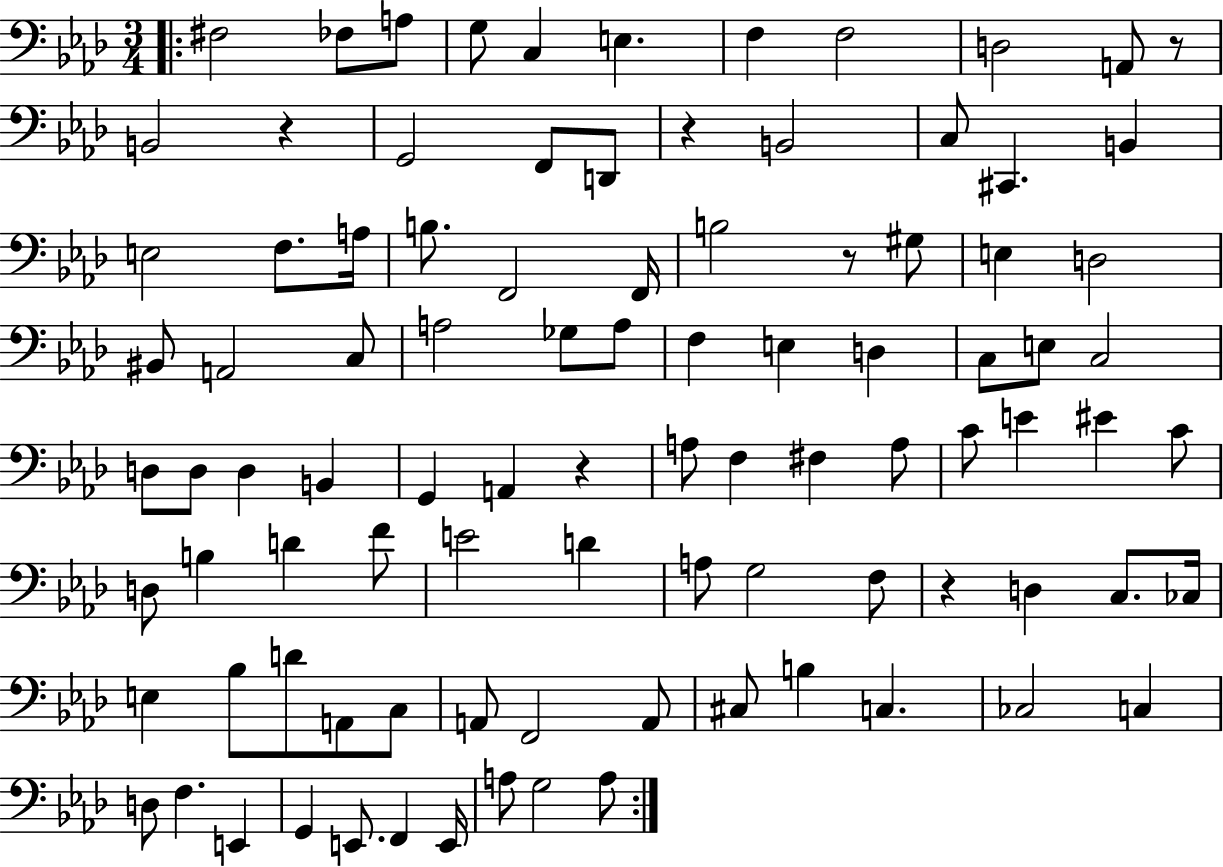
{
  \clef bass
  \numericTimeSignature
  \time 3/4
  \key aes \major
  \repeat volta 2 { \bar ".|:" fis2 fes8 a8 | g8 c4 e4. | f4 f2 | d2 a,8 r8 | \break b,2 r4 | g,2 f,8 d,8 | r4 b,2 | c8 cis,4. b,4 | \break e2 f8. a16 | b8. f,2 f,16 | b2 r8 gis8 | e4 d2 | \break bis,8 a,2 c8 | a2 ges8 a8 | f4 e4 d4 | c8 e8 c2 | \break d8 d8 d4 b,4 | g,4 a,4 r4 | a8 f4 fis4 a8 | c'8 e'4 eis'4 c'8 | \break d8 b4 d'4 f'8 | e'2 d'4 | a8 g2 f8 | r4 d4 c8. ces16 | \break e4 bes8 d'8 a,8 c8 | a,8 f,2 a,8 | cis8 b4 c4. | ces2 c4 | \break d8 f4. e,4 | g,4 e,8. f,4 e,16 | a8 g2 a8 | }
}